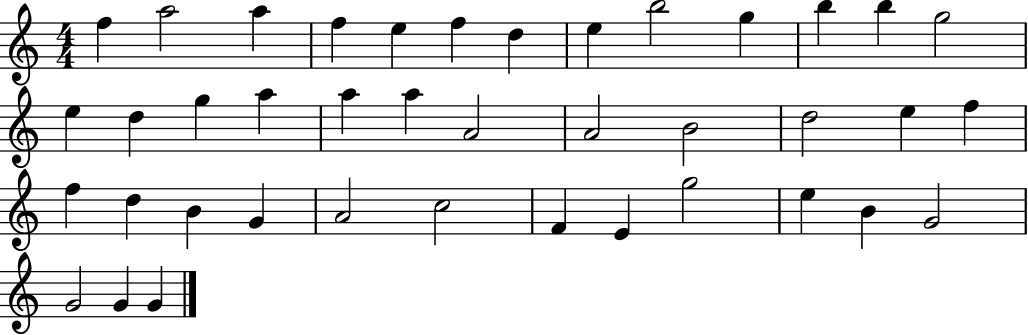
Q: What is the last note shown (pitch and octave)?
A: G4